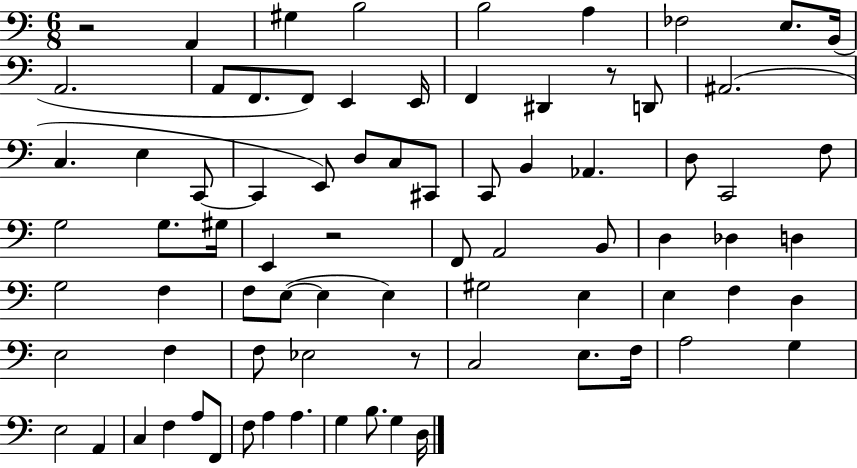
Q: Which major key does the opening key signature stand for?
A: C major